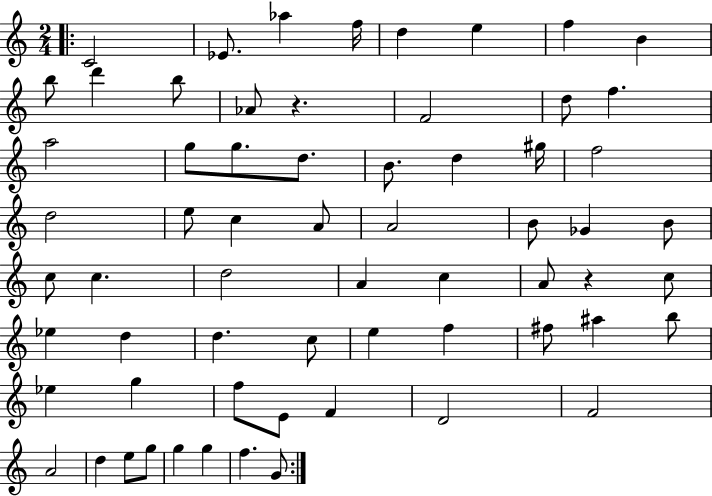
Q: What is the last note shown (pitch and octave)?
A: G4